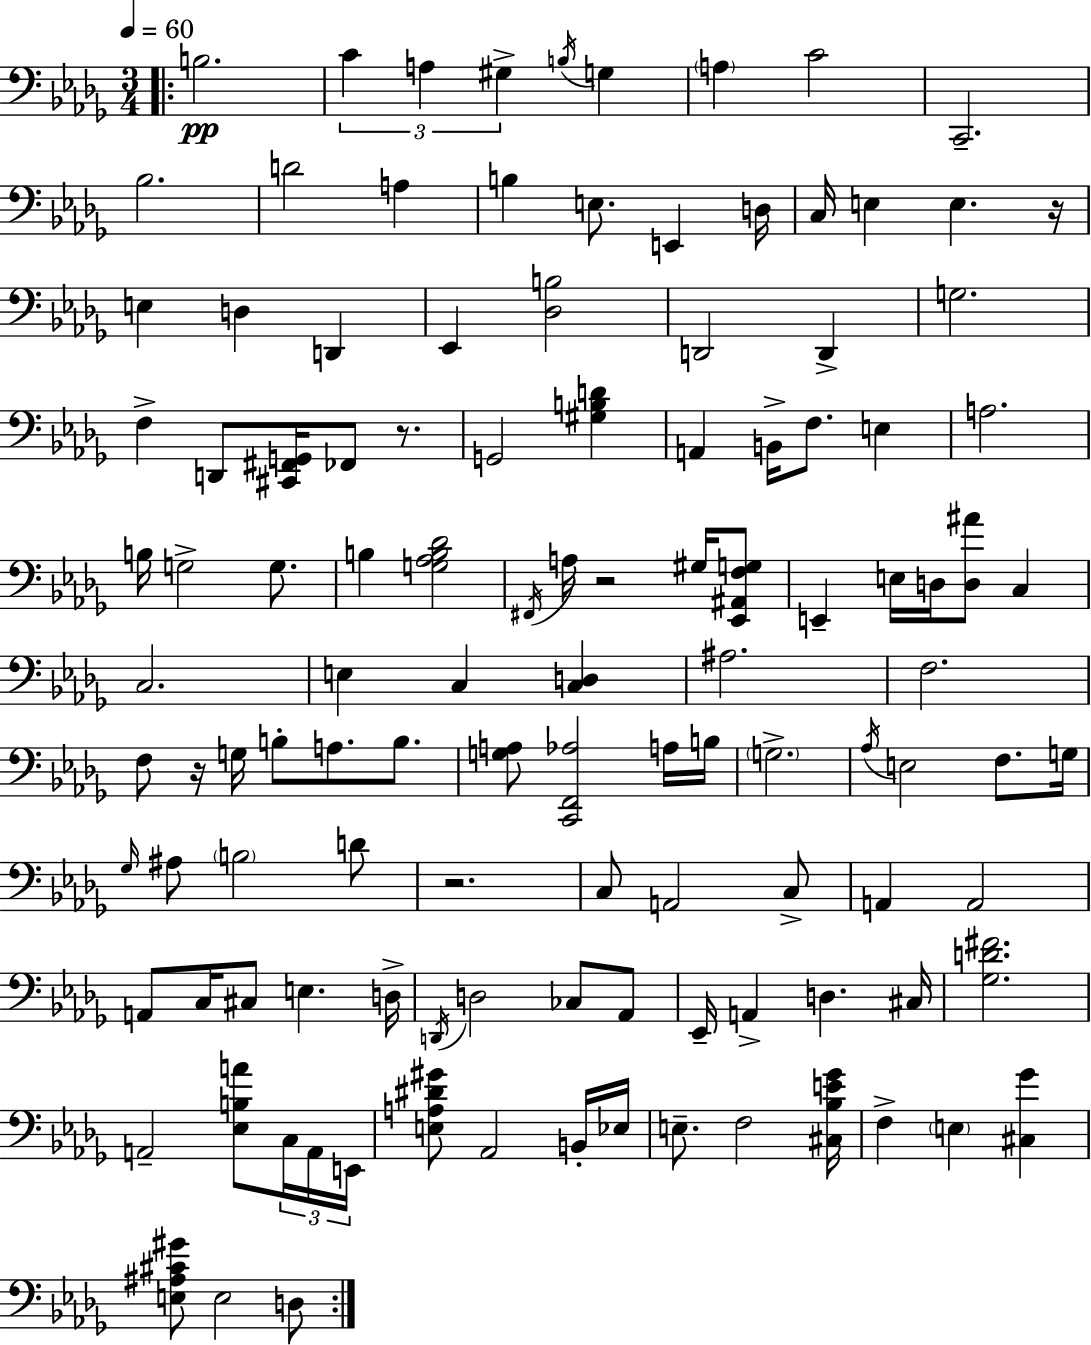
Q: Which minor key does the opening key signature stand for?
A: Bb minor